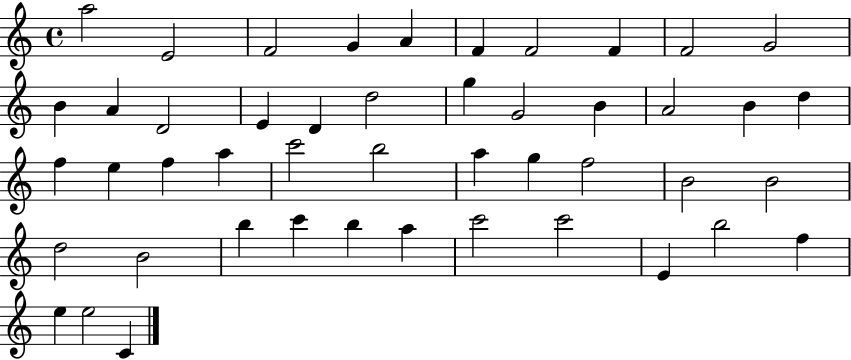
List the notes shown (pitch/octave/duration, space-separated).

A5/h E4/h F4/h G4/q A4/q F4/q F4/h F4/q F4/h G4/h B4/q A4/q D4/h E4/q D4/q D5/h G5/q G4/h B4/q A4/h B4/q D5/q F5/q E5/q F5/q A5/q C6/h B5/h A5/q G5/q F5/h B4/h B4/h D5/h B4/h B5/q C6/q B5/q A5/q C6/h C6/h E4/q B5/h F5/q E5/q E5/h C4/q